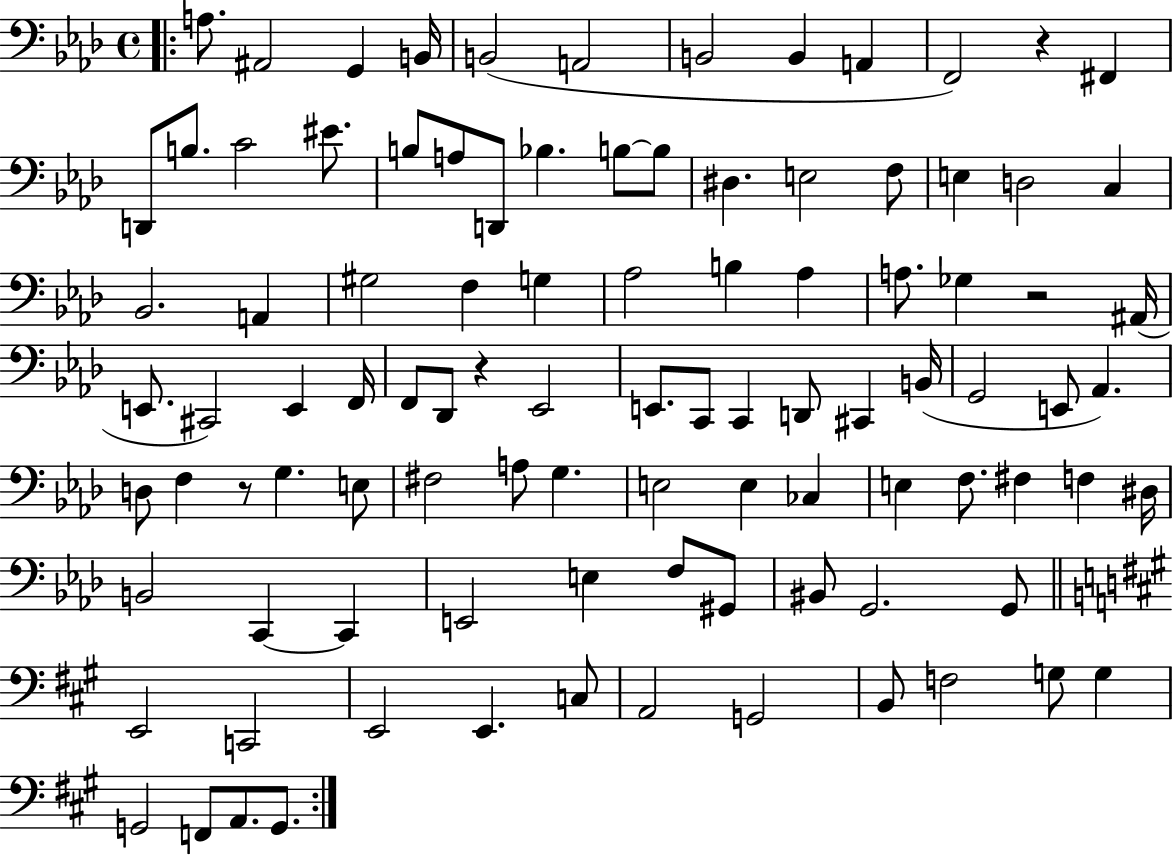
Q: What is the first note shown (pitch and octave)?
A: A3